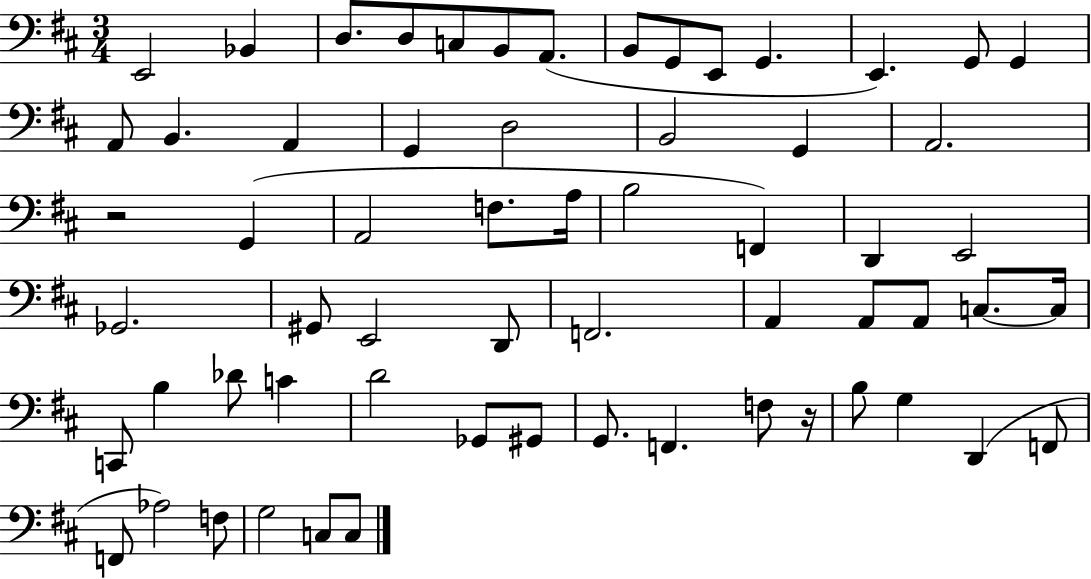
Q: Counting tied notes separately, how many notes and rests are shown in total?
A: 62